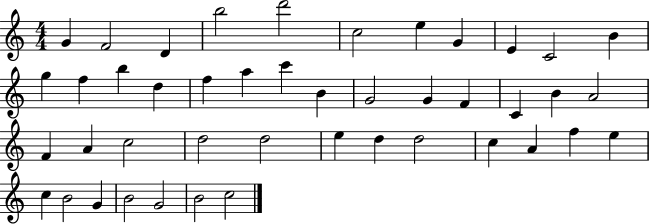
{
  \clef treble
  \numericTimeSignature
  \time 4/4
  \key c \major
  g'4 f'2 d'4 | b''2 d'''2 | c''2 e''4 g'4 | e'4 c'2 b'4 | \break g''4 f''4 b''4 d''4 | f''4 a''4 c'''4 b'4 | g'2 g'4 f'4 | c'4 b'4 a'2 | \break f'4 a'4 c''2 | d''2 d''2 | e''4 d''4 d''2 | c''4 a'4 f''4 e''4 | \break c''4 b'2 g'4 | b'2 g'2 | b'2 c''2 | \bar "|."
}